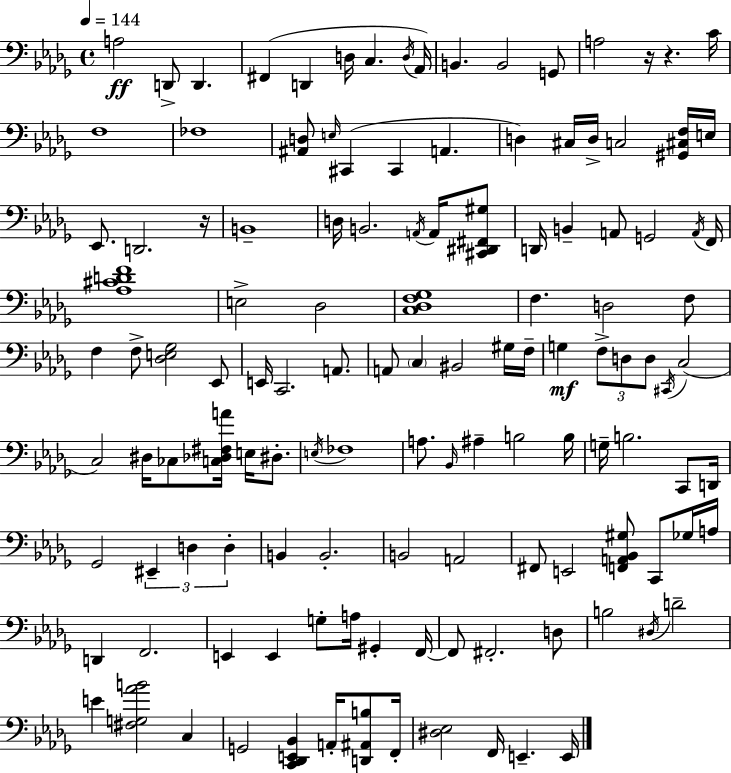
X:1
T:
M:C
L:1/8
Q:1/4=144
K:Bbm clef=bass
!ff!=A,4 !accent!=D,, =D,,3 | (^F,,2 =D,,2 =D,/2 C,3 {/=D,/2} A,,/2) | =B,,3 =B,,4 =G,, | =A,4 z/2 z3 C/2 |
F,8 | _F,8 | [^A,,=D,] {=E,/2} (^C,,2 ^C,,2 =A,,3 | =D,2) ^C,/2 !accent!=D,/2 =C,4 [^G,,^C,F,]/2 =E,/2 |
E,,3/2 =D,,6 z/2 | !tenuto!=B,,8 | =D,/2 =B,,6 {/=A,,/2} =A,,/2 [^C,,^D,,^F,,^G,] | =D,,/2 !tenuto!=B,,2 =A,, =G,,4 {/=A,,/2} F,,/2 |
[A,^C=DF]8 | !accent!=E,4 D,4 | [C,D,F,G,]8 | F,3 =D,4 F, |
F,2 !accent!F, [D,=E,G,]4 _E,, | =E,,/2 C,,6 =A,,3/2 | =A,, C,2 ^B,,4 ^G,/2 !tenuto!F,/2 | !mf!=G,2 (3!accent!F, =D, =D, {/^C,,/2} (=C,4 |
C,4) ^D,/2 _C, [=C,_D,^F,=A]/2 =E,/2 .^D,3/2 | {/=E,/2} _F,8 | =A,3/2 {B,,/2} !tenuto!^A,2 =B,4 =B,/2 | !tenuto!=G,/2 =B,6 C,, =D,,/2 |
G,,4 (3!tenuto!^E,,2 =D,2 .=D,2 | =B,,2 .=B,,6 | =B,,4 =A,,4 | ^F,, =E,,4 [=F,,=A,,B,,^G,] C,, _G,/2 =A,/2 |
=D,,2 F,,6 | =E,,2 =E,,2 .=G, =A,/2 .^G,,2 F,,/2- | F,, .^F,,6 =D, | =B,4 {/^D,/2} !tenuto!=D4 |
=E2 [^F,=G,A=B]4 C,2 | =G,,4 [C,,D,,=E,,B,,]2 .=A,,/2 [=D,,^A,,=B,] .F,,/2 | [^D,E,]4 F,,/2 !tenuto!=E,,3 =E,,/2 |]